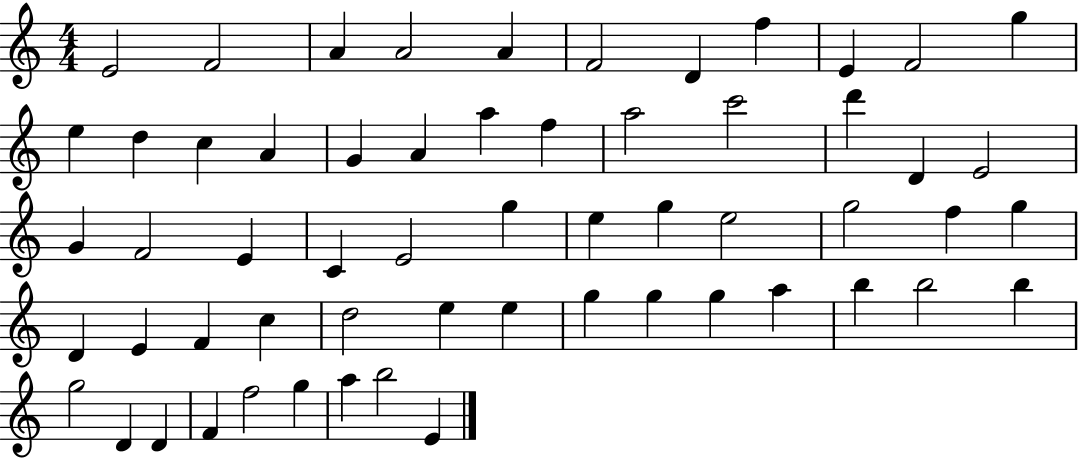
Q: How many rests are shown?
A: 0